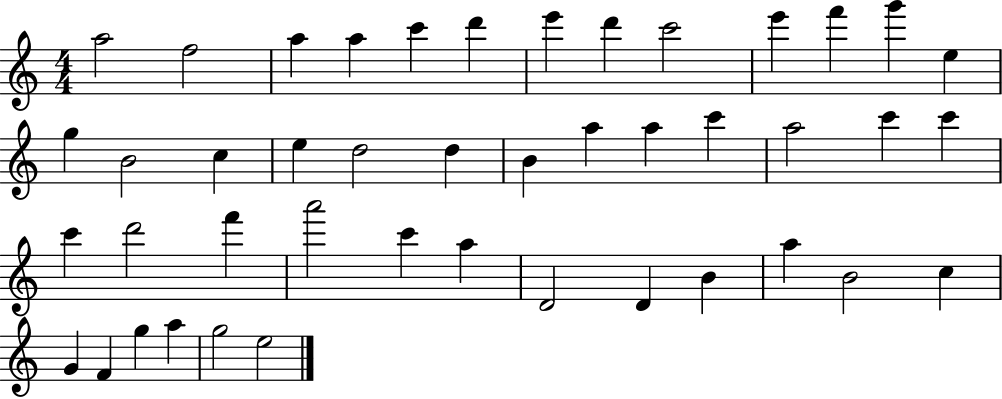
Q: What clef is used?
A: treble